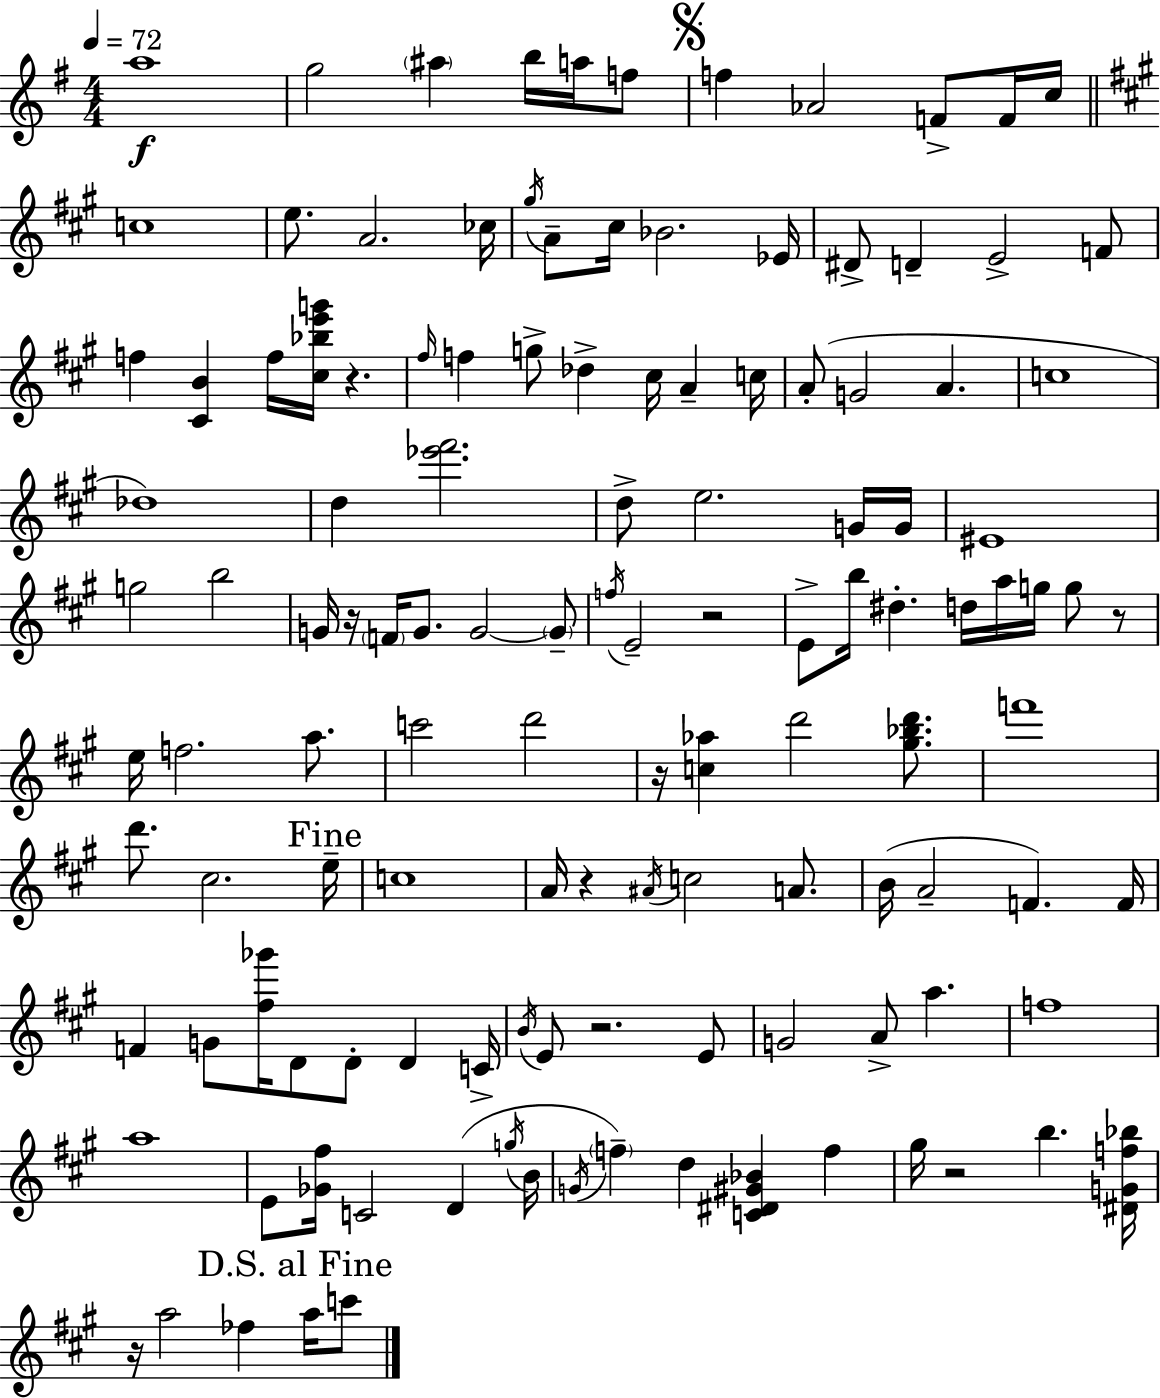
A5/w G5/h A#5/q B5/s A5/s F5/e F5/q Ab4/h F4/e F4/s C5/s C5/w E5/e. A4/h. Cb5/s {G#5/s} A4/e C#5/s Bb4/h. Eb4/s D#4/e D4/q E4/h F4/e F5/q [C#4,B4]/q F5/s [C#5,Bb5,E6,G6]/s R/q. {F#5/s} F5/q G5/e Db5/q C#5/s A4/q C5/s A4/e G4/h A4/q. C5/w Db5/w D5/q [Eb6,F#6]/h. D5/e E5/h. G4/s G4/s E#4/w G5/h B5/h G4/s R/s F4/s G4/e. G4/h G4/e {F5/s} E4/h R/h E4/e B5/s D#5/q. D5/s A5/s G5/s G5/e R/e E5/s F5/h. A5/e. C6/h D6/h R/s [C5,Ab5]/q D6/h [G#5,Bb5,D6]/e. F6/w D6/e. C#5/h. E5/s C5/w A4/s R/q {A#4/s} C5/h A4/e. B4/s A4/h F4/q. F4/s F4/q G4/e [F#5,Gb6]/s D4/e D4/e D4/q C4/s {B4/s} E4/e R/h. E4/e G4/h A4/e A5/q. F5/w A5/w E4/e [Gb4,F#5]/s C4/h D4/q {G5/s} B4/s {G4/s} F5/q D5/q [C4,D#4,G#4,Bb4]/q F5/q G#5/s R/h B5/q. [D#4,G4,F5,Bb5]/s R/s A5/h Fb5/q A5/s C6/e